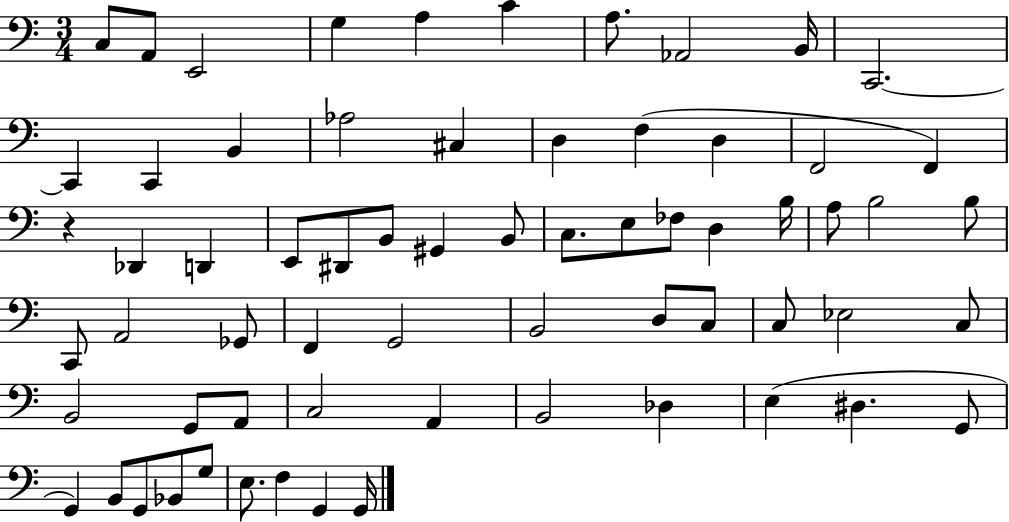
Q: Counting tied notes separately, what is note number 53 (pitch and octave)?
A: Db3